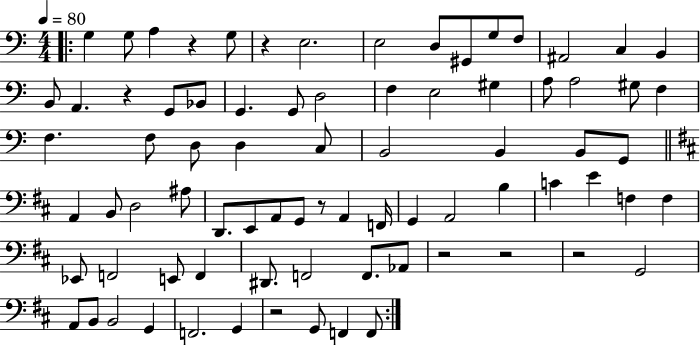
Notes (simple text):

G3/q G3/e A3/q R/q G3/e R/q E3/h. E3/h D3/e G#2/e G3/e F3/e A#2/h C3/q B2/q B2/e A2/q. R/q G2/e Bb2/e G2/q. G2/e D3/h F3/q E3/h G#3/q A3/e A3/h G#3/e F3/q F3/q. F3/e D3/e D3/q C3/e B2/h B2/q B2/e G2/e A2/q B2/e D3/h A#3/e D2/e. E2/e A2/e G2/e R/e A2/q F2/s G2/q A2/h B3/q C4/q E4/q F3/q F3/q Eb2/e F2/h E2/e F2/q D#2/e. F2/h F2/e. Ab2/e R/h R/h R/h G2/h A2/e B2/e B2/h G2/q F2/h. G2/q R/h G2/e F2/q F2/e